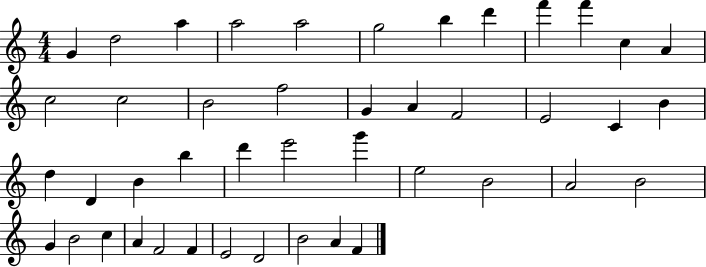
{
  \clef treble
  \numericTimeSignature
  \time 4/4
  \key c \major
  g'4 d''2 a''4 | a''2 a''2 | g''2 b''4 d'''4 | f'''4 f'''4 c''4 a'4 | \break c''2 c''2 | b'2 f''2 | g'4 a'4 f'2 | e'2 c'4 b'4 | \break d''4 d'4 b'4 b''4 | d'''4 e'''2 g'''4 | e''2 b'2 | a'2 b'2 | \break g'4 b'2 c''4 | a'4 f'2 f'4 | e'2 d'2 | b'2 a'4 f'4 | \break \bar "|."
}